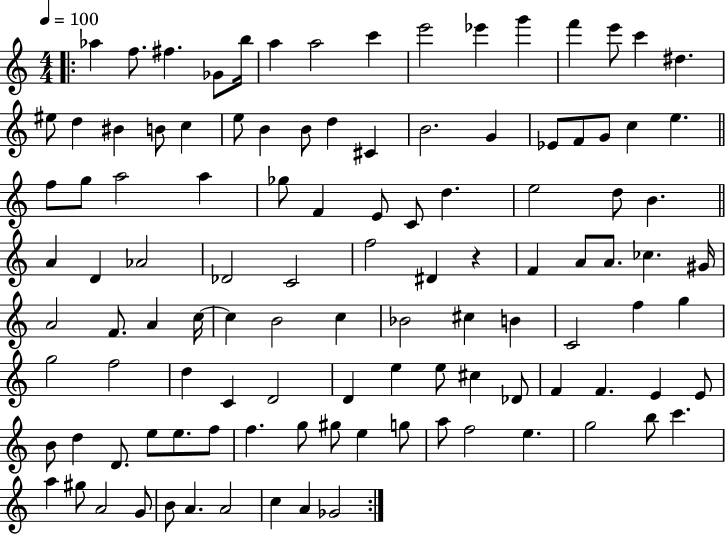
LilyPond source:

{
  \clef treble
  \numericTimeSignature
  \time 4/4
  \key c \major
  \tempo 4 = 100
  \repeat volta 2 { \bar ".|:" aes''4 f''8. fis''4. ges'8 b''16 | a''4 a''2 c'''4 | e'''2 ees'''4 g'''4 | f'''4 e'''8 c'''4 dis''4. | \break eis''8 d''4 bis'4 b'8 c''4 | e''8 b'4 b'8 d''4 cis'4 | b'2. g'4 | ees'8 f'8 g'8 c''4 e''4. | \break \bar "||" \break \key a \minor f''8 g''8 a''2 a''4 | ges''8 f'4 e'8 c'8 d''4. | e''2 d''8 b'4. | \bar "||" \break \key a \minor a'4 d'4 aes'2 | des'2 c'2 | f''2 dis'4 r4 | f'4 a'8 a'8. ces''4. gis'16 | \break a'2 f'8. a'4 c''16~ | c''4 b'2 c''4 | bes'2 cis''4 b'4 | c'2 f''4 g''4 | \break g''2 f''2 | d''4 c'4 d'2 | d'4 e''4 e''8 cis''4 des'8 | f'4 f'4. e'4 e'8 | \break b'8 d''4 d'8. e''8 e''8. f''8 | f''4. g''8 gis''8 e''4 g''8 | a''8 f''2 e''4. | g''2 b''8 c'''4. | \break a''4 gis''8 a'2 g'8 | b'8 a'4. a'2 | c''4 a'4 ges'2 | }
}